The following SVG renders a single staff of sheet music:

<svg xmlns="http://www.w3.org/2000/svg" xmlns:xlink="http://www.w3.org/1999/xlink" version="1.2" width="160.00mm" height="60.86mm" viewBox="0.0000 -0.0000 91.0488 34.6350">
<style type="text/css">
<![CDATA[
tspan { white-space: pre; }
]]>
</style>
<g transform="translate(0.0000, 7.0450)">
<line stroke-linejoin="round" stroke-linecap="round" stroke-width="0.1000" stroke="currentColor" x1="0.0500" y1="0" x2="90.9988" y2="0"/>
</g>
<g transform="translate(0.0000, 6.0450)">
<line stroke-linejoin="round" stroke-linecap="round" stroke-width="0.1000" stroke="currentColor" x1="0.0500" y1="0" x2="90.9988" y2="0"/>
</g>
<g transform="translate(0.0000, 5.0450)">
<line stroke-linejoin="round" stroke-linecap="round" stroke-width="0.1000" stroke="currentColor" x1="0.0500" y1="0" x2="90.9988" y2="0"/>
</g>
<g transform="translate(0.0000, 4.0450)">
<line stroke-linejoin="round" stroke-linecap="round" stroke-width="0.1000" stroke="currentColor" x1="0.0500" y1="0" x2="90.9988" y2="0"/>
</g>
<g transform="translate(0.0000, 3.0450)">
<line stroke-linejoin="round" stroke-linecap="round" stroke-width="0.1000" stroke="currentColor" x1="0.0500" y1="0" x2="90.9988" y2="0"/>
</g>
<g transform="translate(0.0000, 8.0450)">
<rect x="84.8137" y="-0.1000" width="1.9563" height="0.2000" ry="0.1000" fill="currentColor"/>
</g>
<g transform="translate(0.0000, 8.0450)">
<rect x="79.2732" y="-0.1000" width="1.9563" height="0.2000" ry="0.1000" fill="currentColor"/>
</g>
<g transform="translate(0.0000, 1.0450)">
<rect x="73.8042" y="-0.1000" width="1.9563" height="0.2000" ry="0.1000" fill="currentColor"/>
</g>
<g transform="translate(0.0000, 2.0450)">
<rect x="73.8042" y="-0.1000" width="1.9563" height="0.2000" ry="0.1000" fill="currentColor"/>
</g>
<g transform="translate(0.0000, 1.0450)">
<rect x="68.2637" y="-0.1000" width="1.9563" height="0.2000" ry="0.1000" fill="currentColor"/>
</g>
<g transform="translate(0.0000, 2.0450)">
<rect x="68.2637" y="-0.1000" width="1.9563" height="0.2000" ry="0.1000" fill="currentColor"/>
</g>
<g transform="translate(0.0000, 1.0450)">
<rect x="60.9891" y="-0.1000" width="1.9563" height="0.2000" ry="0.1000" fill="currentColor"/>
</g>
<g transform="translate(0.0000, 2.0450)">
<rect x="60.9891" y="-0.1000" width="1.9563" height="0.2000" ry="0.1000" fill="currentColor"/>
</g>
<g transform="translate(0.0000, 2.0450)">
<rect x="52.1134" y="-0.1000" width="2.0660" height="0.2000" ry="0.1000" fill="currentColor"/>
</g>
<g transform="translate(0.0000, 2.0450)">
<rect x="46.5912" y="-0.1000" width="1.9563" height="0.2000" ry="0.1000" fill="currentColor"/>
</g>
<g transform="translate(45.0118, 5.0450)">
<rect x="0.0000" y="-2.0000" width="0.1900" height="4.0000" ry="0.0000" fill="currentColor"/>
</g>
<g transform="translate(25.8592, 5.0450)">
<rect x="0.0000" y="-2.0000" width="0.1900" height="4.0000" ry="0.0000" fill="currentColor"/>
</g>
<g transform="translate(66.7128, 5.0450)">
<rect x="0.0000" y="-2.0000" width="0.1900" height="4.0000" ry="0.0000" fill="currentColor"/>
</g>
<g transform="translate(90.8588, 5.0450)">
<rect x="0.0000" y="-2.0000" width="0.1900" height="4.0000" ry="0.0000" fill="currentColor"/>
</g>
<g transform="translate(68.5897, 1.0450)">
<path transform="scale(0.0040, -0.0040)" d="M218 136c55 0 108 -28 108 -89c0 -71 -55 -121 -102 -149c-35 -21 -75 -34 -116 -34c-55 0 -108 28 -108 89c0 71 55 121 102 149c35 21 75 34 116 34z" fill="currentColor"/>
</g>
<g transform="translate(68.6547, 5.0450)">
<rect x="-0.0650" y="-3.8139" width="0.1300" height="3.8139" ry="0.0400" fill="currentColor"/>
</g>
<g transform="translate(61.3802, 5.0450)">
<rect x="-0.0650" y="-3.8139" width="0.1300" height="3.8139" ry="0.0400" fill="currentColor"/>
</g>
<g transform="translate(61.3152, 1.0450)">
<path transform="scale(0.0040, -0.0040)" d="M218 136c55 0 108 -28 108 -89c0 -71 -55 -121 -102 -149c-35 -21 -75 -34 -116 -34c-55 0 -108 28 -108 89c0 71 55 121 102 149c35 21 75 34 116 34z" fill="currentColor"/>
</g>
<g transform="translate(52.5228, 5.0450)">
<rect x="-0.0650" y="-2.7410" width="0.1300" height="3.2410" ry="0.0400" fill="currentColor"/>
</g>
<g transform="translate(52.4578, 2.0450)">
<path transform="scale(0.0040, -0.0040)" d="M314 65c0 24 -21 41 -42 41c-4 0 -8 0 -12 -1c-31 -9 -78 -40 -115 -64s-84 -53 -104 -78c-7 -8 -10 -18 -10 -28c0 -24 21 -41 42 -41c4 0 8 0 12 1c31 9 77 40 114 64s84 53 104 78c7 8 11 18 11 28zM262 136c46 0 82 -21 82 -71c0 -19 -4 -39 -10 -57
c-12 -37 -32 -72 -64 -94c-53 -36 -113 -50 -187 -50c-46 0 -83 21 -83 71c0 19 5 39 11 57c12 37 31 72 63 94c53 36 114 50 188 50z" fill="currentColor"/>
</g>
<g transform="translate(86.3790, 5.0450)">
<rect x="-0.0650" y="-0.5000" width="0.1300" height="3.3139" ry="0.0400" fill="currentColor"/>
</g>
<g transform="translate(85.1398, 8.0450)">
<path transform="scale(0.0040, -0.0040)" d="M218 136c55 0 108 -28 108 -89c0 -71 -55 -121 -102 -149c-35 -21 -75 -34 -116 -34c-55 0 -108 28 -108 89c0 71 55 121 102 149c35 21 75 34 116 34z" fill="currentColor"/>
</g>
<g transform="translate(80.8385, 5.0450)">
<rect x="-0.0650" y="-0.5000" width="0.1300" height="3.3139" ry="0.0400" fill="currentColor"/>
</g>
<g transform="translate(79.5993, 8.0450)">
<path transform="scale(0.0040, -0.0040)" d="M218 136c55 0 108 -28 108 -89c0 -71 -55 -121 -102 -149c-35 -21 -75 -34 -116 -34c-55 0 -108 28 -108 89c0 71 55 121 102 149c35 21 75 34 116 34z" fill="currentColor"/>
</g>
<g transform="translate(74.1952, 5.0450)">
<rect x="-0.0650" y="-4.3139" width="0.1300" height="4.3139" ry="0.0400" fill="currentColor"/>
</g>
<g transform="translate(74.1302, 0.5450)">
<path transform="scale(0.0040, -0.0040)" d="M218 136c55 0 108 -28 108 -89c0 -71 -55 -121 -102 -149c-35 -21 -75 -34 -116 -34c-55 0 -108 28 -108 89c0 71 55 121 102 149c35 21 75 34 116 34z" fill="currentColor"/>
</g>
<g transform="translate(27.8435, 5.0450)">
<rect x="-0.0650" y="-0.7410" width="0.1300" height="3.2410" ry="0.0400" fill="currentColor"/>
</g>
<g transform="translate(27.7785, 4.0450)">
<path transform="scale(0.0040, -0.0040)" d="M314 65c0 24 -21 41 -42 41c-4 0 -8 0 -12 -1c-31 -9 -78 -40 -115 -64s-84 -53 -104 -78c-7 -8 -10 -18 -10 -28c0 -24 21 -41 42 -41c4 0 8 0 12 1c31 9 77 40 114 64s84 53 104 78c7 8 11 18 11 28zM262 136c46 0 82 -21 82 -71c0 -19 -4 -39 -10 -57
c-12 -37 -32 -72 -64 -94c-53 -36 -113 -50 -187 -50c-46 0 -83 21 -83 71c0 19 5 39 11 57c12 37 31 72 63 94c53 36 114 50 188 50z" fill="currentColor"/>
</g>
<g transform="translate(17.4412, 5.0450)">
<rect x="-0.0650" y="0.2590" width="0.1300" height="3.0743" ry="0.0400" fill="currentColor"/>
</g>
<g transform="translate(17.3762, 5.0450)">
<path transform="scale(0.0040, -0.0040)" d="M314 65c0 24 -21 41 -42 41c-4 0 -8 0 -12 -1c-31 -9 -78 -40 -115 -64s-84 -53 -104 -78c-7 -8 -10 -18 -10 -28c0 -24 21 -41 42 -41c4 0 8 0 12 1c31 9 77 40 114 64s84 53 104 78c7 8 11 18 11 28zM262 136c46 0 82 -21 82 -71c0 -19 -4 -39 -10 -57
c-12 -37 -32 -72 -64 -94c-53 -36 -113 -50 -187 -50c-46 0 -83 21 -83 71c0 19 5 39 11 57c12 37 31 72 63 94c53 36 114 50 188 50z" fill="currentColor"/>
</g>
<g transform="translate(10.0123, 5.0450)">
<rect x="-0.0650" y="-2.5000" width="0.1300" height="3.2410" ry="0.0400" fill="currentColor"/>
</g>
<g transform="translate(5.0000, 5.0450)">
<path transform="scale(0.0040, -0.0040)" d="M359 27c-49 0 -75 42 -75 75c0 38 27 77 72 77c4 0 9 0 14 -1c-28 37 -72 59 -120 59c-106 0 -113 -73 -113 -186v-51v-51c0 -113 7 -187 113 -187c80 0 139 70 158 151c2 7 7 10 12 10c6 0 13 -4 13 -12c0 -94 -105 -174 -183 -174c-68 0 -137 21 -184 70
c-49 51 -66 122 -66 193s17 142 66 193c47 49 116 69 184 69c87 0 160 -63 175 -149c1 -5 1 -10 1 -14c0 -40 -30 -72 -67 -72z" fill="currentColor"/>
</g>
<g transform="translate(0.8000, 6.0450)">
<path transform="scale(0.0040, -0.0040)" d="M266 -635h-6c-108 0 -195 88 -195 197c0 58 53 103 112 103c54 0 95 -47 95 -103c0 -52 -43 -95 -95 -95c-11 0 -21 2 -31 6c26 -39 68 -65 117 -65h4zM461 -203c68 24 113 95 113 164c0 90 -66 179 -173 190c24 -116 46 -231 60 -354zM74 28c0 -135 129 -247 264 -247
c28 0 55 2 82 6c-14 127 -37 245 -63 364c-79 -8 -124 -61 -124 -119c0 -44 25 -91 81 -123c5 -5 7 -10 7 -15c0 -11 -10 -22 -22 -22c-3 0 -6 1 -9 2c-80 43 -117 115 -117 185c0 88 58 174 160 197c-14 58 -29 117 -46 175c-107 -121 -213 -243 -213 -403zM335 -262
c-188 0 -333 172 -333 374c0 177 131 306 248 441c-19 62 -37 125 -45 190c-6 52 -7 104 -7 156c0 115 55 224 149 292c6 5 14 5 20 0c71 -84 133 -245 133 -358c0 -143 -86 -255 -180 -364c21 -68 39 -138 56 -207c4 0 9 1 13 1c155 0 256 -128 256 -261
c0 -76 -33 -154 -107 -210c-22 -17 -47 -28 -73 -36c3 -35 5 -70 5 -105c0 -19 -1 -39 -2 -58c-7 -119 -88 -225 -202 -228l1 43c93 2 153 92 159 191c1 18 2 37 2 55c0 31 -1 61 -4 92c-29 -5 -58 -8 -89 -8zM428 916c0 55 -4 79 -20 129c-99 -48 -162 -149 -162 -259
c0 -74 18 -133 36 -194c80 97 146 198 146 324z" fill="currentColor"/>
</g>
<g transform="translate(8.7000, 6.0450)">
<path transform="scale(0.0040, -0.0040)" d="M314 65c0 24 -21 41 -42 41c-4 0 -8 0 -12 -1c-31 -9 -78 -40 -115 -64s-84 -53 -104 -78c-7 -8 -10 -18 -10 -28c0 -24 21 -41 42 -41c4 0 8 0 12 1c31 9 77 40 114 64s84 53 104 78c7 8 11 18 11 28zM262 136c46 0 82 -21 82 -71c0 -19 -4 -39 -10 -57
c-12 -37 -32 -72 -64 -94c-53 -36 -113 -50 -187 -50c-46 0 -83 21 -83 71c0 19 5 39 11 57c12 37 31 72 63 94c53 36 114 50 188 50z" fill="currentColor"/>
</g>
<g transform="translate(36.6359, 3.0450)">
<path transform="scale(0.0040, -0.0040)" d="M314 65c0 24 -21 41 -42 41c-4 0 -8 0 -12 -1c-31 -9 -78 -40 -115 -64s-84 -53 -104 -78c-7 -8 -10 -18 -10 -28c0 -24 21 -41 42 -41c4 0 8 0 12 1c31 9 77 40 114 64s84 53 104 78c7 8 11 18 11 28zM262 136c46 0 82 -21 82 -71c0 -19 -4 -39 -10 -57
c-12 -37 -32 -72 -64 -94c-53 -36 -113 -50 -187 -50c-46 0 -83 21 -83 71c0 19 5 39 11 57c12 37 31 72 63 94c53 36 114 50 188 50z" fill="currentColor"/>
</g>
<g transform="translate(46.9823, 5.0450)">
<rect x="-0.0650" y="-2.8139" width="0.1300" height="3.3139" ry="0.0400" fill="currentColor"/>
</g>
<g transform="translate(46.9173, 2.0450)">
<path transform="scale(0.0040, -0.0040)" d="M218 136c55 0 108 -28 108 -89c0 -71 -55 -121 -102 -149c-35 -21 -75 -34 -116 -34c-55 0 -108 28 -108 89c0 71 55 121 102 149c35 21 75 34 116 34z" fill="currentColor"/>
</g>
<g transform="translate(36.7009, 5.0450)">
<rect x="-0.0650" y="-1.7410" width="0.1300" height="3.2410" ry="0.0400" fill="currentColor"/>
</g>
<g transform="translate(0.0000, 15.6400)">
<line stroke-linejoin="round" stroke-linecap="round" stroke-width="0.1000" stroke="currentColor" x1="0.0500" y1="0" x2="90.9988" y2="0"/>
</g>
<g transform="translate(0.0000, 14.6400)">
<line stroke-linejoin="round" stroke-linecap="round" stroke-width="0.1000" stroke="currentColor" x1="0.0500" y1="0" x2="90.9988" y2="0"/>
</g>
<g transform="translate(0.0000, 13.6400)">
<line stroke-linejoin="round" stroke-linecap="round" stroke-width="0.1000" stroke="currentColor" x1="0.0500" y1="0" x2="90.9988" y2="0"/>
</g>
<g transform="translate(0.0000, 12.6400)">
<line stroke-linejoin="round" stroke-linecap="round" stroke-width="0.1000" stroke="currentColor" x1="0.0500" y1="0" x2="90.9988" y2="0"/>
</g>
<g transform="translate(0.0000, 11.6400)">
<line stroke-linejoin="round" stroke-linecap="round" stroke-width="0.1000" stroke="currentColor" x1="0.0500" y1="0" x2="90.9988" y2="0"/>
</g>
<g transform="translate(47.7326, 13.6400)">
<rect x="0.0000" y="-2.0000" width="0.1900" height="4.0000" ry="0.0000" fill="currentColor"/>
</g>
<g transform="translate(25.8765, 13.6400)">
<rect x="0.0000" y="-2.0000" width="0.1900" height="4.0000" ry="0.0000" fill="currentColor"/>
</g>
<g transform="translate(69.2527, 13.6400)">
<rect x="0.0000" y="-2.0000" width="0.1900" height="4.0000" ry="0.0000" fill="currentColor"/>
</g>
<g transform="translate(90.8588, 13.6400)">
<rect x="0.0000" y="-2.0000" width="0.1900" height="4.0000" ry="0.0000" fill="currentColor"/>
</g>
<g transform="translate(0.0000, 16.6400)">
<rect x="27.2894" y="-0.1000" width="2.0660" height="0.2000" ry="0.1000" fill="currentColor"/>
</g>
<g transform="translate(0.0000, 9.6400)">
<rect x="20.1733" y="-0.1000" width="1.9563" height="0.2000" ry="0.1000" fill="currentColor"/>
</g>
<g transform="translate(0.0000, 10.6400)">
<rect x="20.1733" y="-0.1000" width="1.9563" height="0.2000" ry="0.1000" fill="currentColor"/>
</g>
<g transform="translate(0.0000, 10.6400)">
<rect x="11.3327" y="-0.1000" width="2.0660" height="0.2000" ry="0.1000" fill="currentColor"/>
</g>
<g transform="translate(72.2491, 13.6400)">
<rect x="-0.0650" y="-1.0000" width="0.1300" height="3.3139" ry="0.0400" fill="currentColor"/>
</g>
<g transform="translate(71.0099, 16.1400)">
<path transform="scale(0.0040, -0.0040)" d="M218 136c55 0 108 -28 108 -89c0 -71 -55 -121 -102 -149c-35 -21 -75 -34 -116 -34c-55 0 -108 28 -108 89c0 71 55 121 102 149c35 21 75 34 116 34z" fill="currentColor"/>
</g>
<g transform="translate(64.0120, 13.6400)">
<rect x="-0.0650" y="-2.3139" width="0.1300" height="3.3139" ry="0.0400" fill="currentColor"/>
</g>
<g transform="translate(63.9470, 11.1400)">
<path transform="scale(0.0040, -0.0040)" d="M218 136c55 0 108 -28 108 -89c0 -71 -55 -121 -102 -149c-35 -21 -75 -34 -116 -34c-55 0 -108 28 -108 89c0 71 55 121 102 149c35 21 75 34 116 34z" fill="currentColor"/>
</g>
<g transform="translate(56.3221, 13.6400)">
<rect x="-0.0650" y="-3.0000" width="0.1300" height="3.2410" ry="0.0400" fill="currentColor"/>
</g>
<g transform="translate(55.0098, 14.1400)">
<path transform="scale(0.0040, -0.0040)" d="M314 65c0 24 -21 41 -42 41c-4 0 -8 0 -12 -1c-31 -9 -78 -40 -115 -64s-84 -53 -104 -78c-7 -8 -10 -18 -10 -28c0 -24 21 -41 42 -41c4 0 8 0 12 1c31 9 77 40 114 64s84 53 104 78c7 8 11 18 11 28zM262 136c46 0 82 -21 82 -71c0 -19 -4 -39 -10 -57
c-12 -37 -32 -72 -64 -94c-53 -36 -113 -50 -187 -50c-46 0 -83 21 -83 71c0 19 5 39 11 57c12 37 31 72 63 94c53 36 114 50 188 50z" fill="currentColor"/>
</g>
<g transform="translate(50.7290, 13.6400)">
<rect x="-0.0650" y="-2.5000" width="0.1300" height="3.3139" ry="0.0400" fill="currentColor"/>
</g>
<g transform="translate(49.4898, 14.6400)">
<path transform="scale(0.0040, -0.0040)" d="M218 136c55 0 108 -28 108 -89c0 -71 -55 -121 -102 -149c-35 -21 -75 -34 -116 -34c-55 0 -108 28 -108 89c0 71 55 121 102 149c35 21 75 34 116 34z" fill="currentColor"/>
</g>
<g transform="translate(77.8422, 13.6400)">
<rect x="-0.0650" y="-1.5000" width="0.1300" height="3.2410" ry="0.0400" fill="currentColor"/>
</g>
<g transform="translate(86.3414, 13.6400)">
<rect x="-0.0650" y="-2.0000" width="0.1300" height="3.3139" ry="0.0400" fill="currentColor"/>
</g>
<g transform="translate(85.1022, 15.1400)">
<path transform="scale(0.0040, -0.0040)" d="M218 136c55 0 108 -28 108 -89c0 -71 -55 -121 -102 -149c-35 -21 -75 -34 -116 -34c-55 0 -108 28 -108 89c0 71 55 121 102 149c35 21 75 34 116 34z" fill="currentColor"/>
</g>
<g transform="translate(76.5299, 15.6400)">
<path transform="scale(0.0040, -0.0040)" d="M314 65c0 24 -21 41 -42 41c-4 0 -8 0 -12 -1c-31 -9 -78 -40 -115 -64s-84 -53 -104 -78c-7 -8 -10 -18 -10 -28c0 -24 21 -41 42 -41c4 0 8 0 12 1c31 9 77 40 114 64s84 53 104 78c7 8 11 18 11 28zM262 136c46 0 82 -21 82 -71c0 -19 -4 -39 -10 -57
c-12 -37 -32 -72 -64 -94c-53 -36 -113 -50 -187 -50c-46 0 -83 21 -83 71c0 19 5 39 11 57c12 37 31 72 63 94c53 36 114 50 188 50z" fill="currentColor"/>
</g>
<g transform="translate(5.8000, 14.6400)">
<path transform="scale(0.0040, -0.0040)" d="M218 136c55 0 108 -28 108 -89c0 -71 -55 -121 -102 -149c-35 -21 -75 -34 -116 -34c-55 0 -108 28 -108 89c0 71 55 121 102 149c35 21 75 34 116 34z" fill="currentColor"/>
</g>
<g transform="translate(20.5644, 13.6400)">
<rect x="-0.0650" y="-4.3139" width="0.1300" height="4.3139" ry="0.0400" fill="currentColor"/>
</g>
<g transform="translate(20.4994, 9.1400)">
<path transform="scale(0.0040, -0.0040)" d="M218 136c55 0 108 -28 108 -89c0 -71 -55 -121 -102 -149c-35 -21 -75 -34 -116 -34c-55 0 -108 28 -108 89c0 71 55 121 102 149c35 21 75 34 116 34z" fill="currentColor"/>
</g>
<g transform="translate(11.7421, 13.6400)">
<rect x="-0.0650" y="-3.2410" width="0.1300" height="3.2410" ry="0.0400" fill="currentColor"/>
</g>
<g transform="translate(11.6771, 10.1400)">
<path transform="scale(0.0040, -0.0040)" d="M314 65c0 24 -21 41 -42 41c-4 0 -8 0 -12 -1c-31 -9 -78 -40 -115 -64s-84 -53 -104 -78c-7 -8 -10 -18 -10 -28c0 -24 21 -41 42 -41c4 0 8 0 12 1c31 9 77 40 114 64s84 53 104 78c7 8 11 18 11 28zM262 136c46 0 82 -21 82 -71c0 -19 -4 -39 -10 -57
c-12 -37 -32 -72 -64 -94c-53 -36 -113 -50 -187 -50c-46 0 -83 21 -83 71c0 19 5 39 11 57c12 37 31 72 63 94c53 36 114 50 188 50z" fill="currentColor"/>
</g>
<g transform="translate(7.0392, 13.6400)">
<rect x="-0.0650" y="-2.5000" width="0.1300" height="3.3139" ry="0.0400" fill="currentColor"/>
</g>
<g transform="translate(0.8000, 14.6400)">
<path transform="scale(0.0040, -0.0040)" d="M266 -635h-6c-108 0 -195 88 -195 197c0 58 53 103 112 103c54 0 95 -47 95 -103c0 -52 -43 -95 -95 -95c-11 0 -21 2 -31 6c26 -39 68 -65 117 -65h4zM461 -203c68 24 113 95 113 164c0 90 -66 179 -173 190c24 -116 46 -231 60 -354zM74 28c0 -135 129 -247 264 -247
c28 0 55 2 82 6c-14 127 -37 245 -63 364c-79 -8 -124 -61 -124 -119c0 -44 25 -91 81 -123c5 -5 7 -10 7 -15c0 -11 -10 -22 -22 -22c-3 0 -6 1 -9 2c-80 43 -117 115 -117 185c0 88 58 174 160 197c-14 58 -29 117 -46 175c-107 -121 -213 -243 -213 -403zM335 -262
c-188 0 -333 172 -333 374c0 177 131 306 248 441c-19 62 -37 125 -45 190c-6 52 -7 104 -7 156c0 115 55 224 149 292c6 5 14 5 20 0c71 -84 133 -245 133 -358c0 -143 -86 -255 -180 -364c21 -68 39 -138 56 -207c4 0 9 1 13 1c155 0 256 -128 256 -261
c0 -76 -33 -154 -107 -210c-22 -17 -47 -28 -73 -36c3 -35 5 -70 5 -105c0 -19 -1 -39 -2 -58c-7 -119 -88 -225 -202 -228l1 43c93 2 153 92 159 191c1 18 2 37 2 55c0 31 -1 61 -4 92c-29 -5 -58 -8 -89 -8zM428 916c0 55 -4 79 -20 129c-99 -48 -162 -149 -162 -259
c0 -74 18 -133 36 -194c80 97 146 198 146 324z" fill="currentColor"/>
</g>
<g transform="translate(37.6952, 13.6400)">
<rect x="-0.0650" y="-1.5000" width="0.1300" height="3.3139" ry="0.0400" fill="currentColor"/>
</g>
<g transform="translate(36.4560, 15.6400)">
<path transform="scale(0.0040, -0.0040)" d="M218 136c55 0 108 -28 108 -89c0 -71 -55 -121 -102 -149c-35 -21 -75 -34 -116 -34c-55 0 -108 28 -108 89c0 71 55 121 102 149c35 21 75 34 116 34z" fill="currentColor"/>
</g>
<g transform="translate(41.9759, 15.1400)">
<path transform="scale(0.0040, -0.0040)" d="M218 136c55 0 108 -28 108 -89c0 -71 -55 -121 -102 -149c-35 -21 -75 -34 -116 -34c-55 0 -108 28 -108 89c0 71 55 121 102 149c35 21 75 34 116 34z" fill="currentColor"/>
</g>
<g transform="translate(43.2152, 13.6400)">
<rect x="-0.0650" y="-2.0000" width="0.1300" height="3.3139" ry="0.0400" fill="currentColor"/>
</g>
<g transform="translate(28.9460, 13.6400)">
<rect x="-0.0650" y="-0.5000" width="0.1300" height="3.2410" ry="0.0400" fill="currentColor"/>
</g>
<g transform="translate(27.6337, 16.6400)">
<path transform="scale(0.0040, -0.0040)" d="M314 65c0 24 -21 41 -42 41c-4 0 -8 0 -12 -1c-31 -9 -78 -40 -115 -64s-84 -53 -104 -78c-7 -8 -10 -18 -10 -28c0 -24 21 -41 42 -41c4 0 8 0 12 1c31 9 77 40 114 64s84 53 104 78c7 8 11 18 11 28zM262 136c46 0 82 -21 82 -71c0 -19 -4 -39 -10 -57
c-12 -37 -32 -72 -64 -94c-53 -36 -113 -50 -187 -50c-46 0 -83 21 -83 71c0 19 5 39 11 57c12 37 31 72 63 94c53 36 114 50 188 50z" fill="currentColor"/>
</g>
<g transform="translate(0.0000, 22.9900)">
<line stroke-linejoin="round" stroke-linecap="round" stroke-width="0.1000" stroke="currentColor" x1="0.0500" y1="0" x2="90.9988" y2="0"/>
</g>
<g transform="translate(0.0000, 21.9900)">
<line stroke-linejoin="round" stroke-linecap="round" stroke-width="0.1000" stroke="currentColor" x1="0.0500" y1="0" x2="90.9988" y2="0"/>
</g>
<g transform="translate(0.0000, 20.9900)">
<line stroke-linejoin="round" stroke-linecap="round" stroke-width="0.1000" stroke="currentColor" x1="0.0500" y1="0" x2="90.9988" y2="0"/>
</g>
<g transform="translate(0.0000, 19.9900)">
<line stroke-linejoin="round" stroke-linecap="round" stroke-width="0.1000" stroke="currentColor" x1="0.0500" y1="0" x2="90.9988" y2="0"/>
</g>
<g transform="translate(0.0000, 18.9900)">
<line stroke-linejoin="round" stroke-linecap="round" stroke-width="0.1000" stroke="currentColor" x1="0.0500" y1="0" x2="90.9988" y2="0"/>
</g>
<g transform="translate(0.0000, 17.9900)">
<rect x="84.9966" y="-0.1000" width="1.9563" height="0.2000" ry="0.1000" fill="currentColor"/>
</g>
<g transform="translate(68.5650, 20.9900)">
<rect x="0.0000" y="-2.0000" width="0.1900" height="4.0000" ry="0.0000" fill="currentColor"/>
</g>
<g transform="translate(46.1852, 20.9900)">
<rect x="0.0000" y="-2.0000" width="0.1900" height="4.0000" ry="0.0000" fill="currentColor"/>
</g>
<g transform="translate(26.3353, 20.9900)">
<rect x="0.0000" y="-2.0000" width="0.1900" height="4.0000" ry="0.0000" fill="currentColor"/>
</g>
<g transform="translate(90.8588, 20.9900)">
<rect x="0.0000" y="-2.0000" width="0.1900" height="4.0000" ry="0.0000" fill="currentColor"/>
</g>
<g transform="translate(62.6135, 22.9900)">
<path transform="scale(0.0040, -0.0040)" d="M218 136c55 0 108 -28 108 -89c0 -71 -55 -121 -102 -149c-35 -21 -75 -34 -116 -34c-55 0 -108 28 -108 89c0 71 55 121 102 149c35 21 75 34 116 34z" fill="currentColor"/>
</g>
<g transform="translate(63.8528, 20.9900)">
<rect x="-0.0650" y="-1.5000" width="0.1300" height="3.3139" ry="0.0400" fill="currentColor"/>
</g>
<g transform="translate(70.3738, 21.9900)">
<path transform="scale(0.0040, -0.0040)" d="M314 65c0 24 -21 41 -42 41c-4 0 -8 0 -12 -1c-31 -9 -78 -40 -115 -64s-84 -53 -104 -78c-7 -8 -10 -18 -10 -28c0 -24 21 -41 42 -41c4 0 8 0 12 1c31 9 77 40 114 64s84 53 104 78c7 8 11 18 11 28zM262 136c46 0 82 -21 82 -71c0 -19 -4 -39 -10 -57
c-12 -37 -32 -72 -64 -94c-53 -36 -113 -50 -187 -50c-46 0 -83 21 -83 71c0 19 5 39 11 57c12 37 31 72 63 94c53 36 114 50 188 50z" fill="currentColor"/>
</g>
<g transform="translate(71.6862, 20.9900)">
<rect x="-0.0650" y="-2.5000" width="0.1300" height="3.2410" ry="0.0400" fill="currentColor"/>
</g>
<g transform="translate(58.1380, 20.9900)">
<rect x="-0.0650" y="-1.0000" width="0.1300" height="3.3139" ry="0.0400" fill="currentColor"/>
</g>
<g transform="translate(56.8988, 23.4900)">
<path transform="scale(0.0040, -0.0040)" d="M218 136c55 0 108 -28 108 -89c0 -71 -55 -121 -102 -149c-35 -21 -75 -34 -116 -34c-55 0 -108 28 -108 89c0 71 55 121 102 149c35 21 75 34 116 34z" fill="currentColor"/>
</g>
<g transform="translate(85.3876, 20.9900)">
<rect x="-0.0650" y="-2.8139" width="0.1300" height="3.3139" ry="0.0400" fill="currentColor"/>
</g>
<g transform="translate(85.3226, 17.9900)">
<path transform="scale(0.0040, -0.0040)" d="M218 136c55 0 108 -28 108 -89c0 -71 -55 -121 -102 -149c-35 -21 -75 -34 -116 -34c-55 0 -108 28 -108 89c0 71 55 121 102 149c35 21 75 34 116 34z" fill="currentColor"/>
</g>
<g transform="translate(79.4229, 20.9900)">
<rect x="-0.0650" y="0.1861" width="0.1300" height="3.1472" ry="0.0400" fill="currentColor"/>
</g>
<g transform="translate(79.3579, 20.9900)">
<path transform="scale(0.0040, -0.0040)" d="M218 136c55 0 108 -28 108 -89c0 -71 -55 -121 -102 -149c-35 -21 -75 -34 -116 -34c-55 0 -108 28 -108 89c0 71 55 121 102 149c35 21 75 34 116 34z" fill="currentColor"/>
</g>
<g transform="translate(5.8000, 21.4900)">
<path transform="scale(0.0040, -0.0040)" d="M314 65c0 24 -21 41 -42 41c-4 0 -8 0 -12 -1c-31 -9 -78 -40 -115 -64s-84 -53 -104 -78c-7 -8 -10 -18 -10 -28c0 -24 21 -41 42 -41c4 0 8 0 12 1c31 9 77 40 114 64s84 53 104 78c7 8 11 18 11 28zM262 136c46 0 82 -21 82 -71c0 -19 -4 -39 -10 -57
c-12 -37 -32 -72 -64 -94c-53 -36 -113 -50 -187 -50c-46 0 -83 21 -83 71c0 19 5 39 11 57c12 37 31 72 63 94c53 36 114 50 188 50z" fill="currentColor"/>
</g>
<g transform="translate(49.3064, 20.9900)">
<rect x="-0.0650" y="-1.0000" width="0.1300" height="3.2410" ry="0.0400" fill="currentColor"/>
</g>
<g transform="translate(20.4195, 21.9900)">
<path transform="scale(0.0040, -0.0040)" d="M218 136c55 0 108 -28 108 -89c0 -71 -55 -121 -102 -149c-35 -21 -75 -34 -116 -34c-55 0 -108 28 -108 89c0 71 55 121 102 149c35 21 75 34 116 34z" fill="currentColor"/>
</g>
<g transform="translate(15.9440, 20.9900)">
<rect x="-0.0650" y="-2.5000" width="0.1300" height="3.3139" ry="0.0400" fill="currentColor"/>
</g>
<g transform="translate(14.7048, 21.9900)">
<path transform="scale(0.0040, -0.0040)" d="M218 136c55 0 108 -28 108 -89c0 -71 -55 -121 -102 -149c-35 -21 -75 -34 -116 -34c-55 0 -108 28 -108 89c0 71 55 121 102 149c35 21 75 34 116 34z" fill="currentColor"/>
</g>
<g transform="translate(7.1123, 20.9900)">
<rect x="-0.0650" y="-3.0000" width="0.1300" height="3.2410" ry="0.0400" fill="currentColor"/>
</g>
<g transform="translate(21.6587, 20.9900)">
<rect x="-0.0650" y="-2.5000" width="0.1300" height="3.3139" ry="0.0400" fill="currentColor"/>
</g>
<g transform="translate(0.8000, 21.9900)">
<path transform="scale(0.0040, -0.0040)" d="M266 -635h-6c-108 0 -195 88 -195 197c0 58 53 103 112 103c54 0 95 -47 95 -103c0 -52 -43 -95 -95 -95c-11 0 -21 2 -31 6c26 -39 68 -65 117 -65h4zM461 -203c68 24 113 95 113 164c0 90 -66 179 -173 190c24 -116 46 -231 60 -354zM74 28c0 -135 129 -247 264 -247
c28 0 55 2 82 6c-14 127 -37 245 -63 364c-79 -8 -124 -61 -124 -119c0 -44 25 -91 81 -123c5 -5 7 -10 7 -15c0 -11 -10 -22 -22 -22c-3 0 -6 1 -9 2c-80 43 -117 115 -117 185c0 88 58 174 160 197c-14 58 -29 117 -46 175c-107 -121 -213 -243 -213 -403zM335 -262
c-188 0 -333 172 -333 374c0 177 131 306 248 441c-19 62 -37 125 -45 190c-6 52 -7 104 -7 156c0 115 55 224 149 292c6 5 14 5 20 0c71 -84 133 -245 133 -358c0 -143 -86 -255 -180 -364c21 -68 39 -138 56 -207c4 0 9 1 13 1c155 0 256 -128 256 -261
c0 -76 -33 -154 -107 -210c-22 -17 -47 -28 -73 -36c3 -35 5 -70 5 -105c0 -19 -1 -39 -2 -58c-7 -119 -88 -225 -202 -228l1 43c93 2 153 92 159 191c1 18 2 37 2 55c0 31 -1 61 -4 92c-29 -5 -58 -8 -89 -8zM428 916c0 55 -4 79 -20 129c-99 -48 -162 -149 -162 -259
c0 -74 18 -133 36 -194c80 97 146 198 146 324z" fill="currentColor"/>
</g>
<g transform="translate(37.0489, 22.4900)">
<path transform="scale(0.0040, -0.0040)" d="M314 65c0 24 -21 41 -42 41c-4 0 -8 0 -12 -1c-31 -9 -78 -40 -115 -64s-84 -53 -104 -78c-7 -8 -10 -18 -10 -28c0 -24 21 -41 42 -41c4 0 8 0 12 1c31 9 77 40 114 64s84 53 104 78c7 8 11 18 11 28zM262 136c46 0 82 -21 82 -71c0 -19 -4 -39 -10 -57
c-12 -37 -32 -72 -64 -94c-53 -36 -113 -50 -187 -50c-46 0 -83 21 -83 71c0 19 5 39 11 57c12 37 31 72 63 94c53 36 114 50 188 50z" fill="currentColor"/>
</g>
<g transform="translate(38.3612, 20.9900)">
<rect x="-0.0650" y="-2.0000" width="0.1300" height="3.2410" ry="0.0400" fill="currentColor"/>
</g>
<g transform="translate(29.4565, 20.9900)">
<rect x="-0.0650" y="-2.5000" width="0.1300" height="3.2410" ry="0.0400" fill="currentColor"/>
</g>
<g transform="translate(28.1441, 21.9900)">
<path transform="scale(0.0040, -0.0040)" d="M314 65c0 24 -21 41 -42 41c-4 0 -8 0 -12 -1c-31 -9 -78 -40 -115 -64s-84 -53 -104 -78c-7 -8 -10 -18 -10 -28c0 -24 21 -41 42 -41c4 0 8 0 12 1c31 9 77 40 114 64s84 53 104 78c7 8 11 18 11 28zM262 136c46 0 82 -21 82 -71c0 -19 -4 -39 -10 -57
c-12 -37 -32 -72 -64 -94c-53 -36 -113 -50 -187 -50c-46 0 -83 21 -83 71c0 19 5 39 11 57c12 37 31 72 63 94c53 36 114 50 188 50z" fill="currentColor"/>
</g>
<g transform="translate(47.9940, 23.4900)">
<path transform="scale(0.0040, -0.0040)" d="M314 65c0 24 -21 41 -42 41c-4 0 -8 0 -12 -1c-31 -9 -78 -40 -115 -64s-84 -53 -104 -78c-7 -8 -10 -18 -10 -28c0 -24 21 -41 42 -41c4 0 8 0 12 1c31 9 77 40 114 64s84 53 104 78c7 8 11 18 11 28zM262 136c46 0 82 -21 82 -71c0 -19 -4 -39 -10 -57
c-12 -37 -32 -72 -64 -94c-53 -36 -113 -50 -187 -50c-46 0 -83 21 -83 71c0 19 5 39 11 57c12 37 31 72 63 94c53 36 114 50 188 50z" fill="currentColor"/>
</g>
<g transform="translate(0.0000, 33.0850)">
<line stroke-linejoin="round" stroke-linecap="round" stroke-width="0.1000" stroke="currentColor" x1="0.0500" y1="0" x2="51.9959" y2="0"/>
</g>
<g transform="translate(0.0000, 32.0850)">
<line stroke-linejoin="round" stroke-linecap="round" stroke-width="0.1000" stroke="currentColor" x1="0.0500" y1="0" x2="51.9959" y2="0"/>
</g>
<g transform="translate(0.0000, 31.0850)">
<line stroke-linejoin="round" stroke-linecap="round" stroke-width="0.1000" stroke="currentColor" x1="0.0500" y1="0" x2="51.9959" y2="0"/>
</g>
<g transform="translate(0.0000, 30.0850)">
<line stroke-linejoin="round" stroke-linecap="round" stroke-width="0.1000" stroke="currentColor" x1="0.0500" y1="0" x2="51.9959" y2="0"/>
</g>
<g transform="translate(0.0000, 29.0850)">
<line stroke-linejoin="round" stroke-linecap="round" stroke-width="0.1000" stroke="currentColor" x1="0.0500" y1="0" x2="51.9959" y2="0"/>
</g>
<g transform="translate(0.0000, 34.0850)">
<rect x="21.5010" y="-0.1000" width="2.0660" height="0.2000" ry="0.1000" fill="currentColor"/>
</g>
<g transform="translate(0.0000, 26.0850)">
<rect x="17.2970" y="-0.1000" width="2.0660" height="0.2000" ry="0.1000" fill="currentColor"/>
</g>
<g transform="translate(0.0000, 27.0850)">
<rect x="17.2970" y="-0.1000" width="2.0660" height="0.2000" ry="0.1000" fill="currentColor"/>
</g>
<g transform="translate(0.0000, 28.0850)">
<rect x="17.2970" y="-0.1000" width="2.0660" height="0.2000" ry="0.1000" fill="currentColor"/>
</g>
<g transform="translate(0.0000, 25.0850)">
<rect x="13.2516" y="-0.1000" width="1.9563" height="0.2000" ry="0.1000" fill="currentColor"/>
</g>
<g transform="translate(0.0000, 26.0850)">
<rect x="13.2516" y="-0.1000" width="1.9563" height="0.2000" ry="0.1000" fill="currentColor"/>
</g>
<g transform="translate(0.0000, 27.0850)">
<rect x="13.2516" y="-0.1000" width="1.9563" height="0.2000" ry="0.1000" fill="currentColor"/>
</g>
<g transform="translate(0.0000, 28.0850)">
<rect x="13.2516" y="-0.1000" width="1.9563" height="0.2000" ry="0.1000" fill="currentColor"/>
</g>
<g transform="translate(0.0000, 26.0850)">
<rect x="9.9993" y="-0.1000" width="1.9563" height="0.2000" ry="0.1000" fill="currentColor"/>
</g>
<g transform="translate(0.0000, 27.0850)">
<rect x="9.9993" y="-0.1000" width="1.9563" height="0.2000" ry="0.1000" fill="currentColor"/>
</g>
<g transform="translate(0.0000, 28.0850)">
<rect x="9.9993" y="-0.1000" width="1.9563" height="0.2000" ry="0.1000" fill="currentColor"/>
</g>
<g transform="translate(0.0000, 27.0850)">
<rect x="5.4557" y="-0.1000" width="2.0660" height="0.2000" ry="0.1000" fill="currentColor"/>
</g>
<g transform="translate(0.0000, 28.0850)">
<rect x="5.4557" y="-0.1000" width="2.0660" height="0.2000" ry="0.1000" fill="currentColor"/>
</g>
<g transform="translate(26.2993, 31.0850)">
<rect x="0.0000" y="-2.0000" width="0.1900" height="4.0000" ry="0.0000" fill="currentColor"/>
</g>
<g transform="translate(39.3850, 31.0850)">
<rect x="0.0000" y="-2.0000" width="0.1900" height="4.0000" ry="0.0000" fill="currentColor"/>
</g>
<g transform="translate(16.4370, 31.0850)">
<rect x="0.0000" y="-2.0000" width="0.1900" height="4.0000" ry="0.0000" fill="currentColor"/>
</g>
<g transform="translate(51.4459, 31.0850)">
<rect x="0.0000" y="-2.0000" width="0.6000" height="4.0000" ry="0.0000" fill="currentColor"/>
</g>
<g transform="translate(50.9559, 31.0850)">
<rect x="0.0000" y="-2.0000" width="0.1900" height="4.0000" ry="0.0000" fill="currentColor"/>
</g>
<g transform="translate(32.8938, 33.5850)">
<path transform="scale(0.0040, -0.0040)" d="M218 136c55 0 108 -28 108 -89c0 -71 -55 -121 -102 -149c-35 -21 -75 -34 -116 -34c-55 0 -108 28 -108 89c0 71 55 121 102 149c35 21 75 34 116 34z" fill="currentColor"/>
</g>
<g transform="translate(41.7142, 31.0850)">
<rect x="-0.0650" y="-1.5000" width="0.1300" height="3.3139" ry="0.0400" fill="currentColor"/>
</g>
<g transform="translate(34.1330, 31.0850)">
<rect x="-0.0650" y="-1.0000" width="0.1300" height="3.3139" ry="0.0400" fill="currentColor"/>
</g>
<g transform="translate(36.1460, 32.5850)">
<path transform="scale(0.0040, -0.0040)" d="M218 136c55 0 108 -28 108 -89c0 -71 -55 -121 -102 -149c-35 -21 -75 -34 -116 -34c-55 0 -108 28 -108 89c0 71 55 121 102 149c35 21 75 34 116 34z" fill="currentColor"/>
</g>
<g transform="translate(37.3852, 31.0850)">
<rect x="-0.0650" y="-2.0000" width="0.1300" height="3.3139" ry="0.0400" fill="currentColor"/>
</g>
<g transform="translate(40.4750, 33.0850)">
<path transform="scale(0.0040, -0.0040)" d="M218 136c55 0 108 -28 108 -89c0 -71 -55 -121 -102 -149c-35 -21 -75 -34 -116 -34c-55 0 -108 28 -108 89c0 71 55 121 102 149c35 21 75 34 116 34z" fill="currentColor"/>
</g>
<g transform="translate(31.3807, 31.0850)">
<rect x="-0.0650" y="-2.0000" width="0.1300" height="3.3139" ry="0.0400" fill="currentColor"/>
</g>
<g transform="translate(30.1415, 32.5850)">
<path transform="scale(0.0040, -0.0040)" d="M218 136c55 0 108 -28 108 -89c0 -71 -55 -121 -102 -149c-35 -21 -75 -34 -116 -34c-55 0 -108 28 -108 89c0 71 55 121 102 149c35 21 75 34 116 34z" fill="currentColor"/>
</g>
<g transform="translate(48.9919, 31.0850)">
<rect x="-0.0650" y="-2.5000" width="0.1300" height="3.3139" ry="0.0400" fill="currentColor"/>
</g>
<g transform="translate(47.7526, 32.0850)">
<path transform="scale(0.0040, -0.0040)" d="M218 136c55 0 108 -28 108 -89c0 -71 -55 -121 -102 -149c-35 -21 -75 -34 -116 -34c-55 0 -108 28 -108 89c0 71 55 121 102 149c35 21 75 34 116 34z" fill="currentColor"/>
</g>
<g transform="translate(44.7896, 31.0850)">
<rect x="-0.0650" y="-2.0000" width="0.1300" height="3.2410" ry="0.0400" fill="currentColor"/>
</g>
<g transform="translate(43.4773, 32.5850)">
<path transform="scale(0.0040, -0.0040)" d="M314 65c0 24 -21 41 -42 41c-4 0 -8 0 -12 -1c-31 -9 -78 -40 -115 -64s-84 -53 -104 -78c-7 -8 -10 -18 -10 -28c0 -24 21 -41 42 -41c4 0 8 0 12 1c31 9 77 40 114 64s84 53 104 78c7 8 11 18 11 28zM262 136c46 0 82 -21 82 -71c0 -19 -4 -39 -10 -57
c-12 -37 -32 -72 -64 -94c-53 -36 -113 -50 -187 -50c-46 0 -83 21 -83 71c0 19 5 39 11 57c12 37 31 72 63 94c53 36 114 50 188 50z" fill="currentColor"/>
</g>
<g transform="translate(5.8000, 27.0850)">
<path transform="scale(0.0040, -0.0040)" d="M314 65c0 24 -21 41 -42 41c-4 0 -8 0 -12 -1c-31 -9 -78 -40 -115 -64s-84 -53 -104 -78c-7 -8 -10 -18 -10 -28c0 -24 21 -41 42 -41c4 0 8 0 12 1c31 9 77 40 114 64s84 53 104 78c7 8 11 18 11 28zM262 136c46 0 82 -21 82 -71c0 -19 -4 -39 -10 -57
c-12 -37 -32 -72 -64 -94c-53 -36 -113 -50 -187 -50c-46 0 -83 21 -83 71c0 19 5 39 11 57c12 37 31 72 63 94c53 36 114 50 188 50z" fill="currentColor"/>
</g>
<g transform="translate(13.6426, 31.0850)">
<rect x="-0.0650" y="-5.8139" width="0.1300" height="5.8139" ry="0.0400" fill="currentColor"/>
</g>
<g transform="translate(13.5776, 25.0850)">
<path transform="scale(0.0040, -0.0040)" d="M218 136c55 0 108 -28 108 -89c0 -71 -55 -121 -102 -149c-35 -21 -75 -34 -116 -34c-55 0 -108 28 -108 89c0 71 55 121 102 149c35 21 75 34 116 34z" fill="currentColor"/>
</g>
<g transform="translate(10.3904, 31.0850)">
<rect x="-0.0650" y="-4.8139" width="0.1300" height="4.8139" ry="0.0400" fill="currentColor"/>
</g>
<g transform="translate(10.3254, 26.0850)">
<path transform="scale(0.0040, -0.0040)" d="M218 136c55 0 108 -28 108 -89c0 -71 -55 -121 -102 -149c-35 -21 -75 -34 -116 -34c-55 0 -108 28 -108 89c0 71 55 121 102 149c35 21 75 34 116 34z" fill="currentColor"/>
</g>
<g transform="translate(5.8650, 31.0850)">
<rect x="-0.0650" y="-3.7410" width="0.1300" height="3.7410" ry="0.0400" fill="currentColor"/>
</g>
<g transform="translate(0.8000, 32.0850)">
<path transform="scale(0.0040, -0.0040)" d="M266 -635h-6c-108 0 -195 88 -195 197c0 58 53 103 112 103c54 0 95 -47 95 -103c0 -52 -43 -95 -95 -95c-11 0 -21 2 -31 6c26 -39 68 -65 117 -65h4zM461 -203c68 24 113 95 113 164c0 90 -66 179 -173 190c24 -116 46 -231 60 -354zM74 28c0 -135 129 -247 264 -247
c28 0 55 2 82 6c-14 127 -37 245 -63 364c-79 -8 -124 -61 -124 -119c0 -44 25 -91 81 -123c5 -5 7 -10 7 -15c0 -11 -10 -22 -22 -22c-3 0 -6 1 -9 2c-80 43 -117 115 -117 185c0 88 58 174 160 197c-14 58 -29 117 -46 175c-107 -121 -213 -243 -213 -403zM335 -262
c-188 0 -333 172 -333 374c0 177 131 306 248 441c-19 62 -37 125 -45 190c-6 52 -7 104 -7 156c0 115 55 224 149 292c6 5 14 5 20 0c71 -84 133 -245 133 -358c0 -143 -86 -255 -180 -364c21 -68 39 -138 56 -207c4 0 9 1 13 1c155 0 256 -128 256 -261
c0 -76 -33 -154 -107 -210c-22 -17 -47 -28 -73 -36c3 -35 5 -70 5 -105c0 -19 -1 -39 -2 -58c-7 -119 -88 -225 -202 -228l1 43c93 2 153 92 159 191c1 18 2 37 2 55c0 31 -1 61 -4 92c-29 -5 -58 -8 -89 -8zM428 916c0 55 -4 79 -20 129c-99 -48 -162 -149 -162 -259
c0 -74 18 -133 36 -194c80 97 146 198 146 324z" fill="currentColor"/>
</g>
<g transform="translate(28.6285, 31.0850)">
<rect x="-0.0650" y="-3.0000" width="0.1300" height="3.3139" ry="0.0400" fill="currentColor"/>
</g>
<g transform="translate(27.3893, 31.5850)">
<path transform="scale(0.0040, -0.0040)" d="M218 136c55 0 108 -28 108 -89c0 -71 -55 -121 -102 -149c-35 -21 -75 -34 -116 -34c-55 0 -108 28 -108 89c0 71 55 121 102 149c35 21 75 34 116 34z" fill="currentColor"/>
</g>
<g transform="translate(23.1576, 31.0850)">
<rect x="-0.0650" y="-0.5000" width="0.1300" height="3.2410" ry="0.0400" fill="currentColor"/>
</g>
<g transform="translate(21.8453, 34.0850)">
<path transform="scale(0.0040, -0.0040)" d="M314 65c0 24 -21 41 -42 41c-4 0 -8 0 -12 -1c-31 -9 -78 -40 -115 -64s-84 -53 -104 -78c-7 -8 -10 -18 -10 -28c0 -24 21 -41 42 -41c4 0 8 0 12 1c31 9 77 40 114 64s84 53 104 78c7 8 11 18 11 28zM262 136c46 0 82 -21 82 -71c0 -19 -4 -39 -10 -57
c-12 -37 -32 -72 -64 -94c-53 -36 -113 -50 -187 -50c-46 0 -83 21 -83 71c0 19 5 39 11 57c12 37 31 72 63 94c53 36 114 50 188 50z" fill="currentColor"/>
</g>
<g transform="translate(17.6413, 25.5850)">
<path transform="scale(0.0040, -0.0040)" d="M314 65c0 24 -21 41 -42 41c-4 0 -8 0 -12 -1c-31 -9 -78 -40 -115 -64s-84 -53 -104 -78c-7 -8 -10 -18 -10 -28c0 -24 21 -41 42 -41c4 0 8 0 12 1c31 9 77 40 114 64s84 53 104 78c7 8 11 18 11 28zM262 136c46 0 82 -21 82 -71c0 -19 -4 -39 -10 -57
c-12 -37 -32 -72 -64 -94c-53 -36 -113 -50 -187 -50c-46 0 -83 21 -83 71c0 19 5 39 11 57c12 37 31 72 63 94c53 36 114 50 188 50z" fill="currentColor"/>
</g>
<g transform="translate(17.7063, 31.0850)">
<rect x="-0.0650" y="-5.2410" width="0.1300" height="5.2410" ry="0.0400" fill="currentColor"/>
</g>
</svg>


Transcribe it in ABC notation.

X:1
T:
M:C
L:1/8
K:C
G4 B4 | d4 f4 | a2 a4 c'2 | c'2 d'2 C2 C2 |
G2 b4 d'2 | C4 E2 F2 | G2 A4 g2 | D2 E4 F2 |
A4 G2 G2 | G4 F4 | D4 D2 E2 | G4 B2 a2 |
c'4 e'2 g'2 | f'4 C4 | A2 F2 D2 F2 | E2 F4 G2 |]